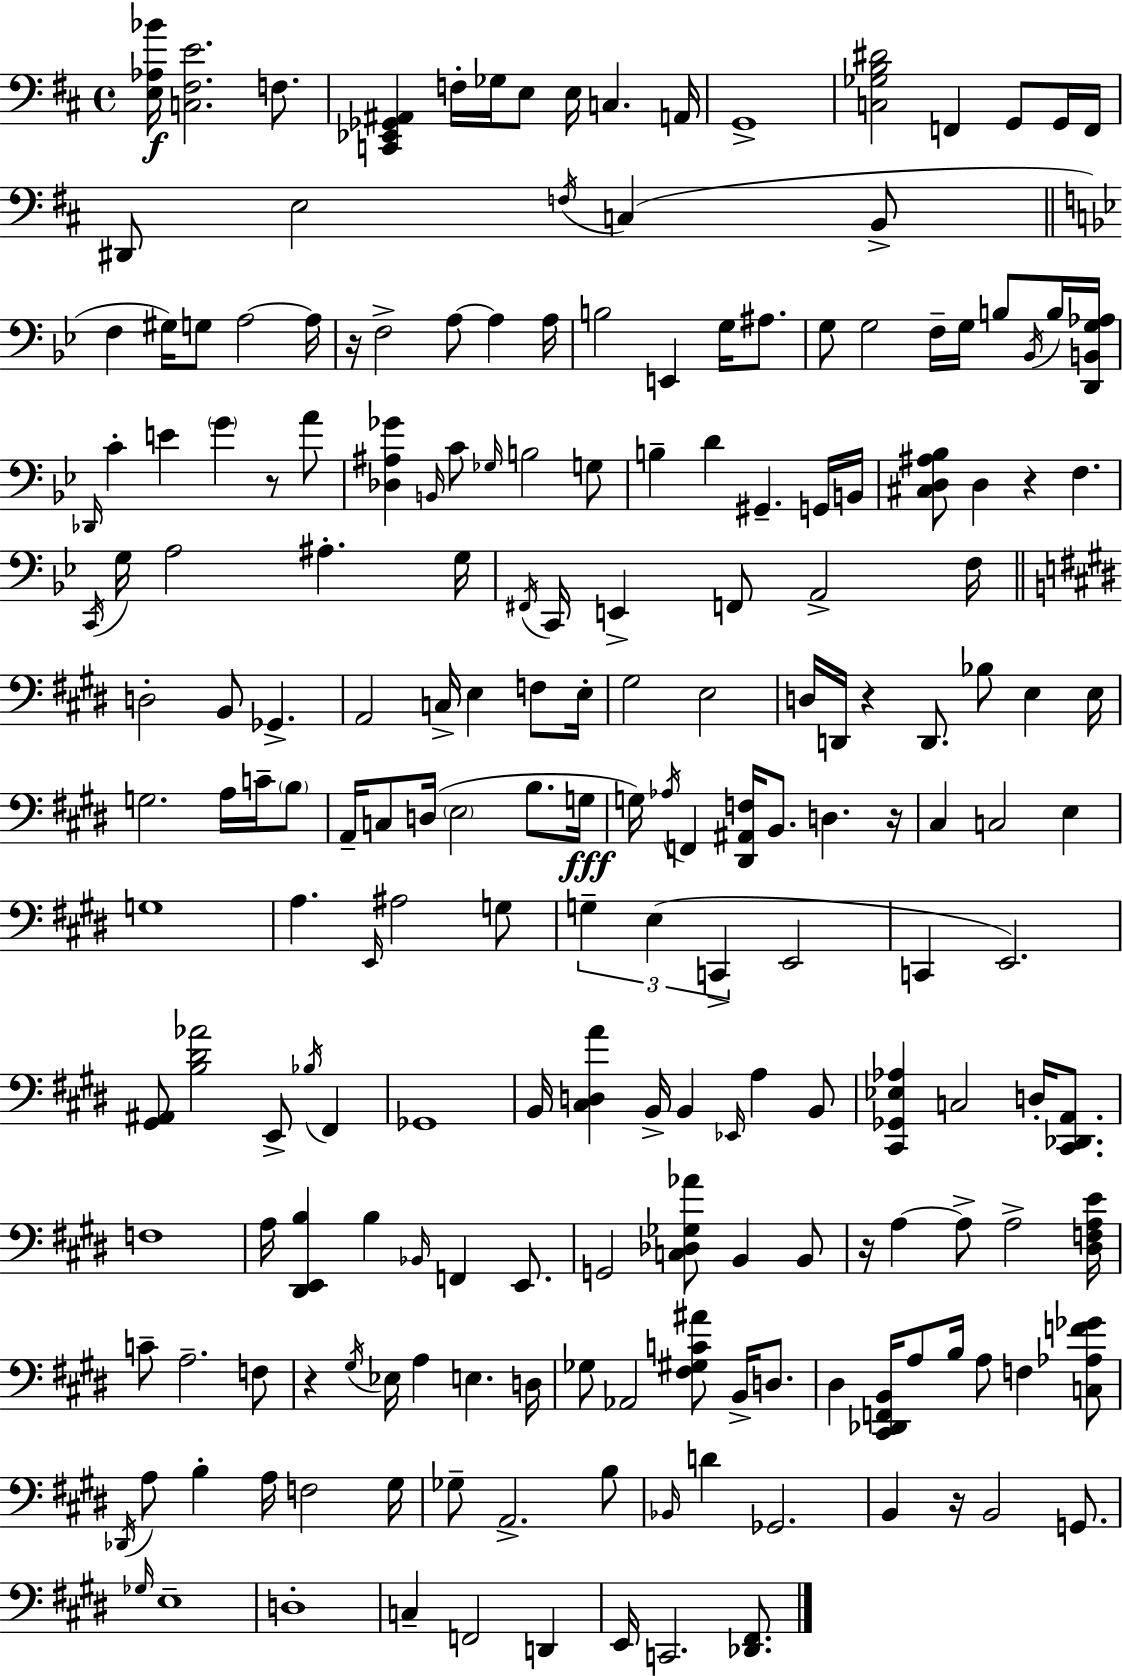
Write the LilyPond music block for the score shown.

{
  \clef bass
  \time 4/4
  \defaultTimeSignature
  \key d \major
  <e aes bes'>16\f <c fis e'>2. f8. | <c, ees, ges, ais,>4 f16-. ges16 e8 e16 c4. a,16 | g,1-> | <c ges b dis'>2 f,4 g,8 g,16 f,16 | \break dis,8 e2 \acciaccatura { f16 }( c4 b,8-> | \bar "||" \break \key bes \major f4 gis16) g8 a2~ a16 | r16 f2-> a8~ a4 a16 | b2 e,4 g16 ais8. | g8 g2 f16-- g16 b8 \acciaccatura { bes,16 } b16 <d, b, g aes>16 | \break \grace { des,16 } c'4-. e'4 \parenthesize g'4 r8 a'8 | <des ais ges'>4 \grace { b,16 } c'8 \grace { ges16 } b2 g8 | b4-- d'4 gis,4.-- g,16 b,16 | <cis d ais bes>8 d4 r4 f4. | \break \acciaccatura { c,16 } g16 a2 ais4.-. g16 | \acciaccatura { fis,16 } c,16 e,4-> f,8 a,2-> f16 | \bar "||" \break \key e \major d2-. b,8 ges,4.-> | a,2 c16-> e4 f8 e16-. | gis2 e2 | d16 d,16 r4 d,8. bes8 e4 e16 | \break g2. a16 c'16-- \parenthesize b8 | a,16-- c8 d16( \parenthesize e2 b8. g16\fff | g16) \acciaccatura { aes16 } f,4 <dis, ais, f>16 b,8. d4. r16 | cis4 c2 e4 | \break g1 | a4. \grace { e,16 } ais2 g8 | \tuplet 3/2 { g4-- e4( c,4-> } e,2 | c,4 e,2.) | \break <gis, ais,>8 <b dis' aes'>2 e,8-> \acciaccatura { bes16 } fis,4 | ges,1 | b,16 <cis d a'>4 b,16-> b,4 \grace { ees,16 } a4 b,8 | <cis, ges, ees aes>4 c2 d16-. <cis, des, a,>8. | \break f1 | a16 <dis, e, b>4 b4 \grace { bes,16 } f,4 e,8. | g,2 <c des ges aes'>8 b,4 b,8 | r16 a4~ a8-> a2-> <dis f a e'>16 | \break c'8-- a2.-- f8 | r4 \acciaccatura { gis16 } ees16 a4 e4. d16 | ges8 aes,2 <fis gis c' ais'>8 b,16-> d8. | dis4 <cis, des, f, b,>16 a8 b16 a8 f4 <c aes f' ges'>8 | \break \acciaccatura { des,16 } a8 b4-. a16 f2 gis16 | ges8-- a,2.-> b8 | \grace { bes,16 } d'4 ges,2. | b,4 r16 b,2 g,8. | \break \grace { ges16 } e1-- | d1-. | c4-- f,2 d,4 | e,16 c,2. <des, fis,>8. | \break \bar "|."
}